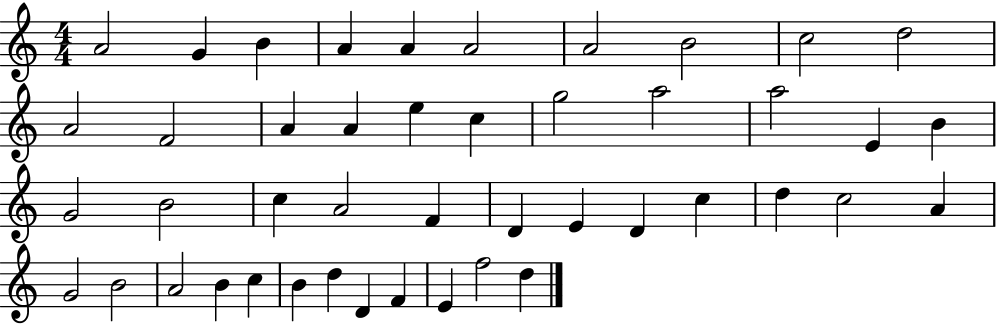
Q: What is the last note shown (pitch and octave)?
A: D5